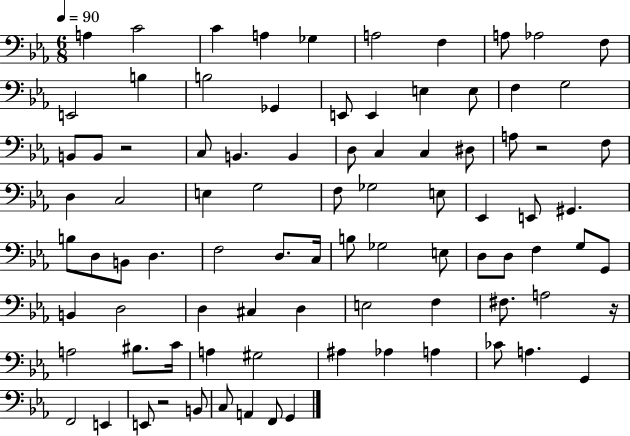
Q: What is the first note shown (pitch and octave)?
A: A3